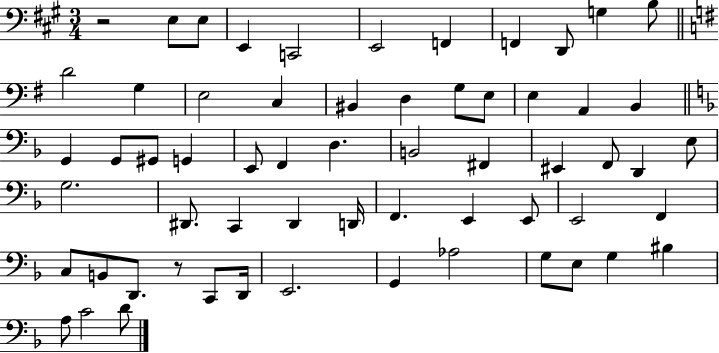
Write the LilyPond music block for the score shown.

{
  \clef bass
  \numericTimeSignature
  \time 3/4
  \key a \major
  r2 e8 e8 | e,4 c,2 | e,2 f,4 | f,4 d,8 g4 b8 | \break \bar "||" \break \key e \minor d'2 g4 | e2 c4 | bis,4 d4 g8 e8 | e4 a,4 b,4 | \break \bar "||" \break \key f \major g,4 g,8 gis,8 g,4 | e,8 f,4 d4. | b,2 fis,4 | eis,4 f,8 d,4 e8 | \break g2. | dis,8. c,4 dis,4 d,16 | f,4. e,4 e,8 | e,2 f,4 | \break c8 b,8 d,8. r8 c,8 d,16 | e,2. | g,4 aes2 | g8 e8 g4 bis4 | \break a8 c'2 d'8 | \bar "|."
}